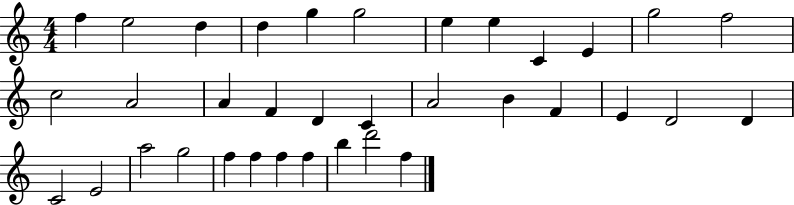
X:1
T:
M:4/4
L:1/8
K:C
f2 e4 d2 | d2 g2 g4 | e2 e2 C2 E2 | g4 f4 |
c4 A4 | A2 F2 D2 C2 | A4 B2 F2 | E2 D4 D2 |
C4 E4 | a4 g4 | f2 f2 f2 f2 | b2 d'4 f2 |]